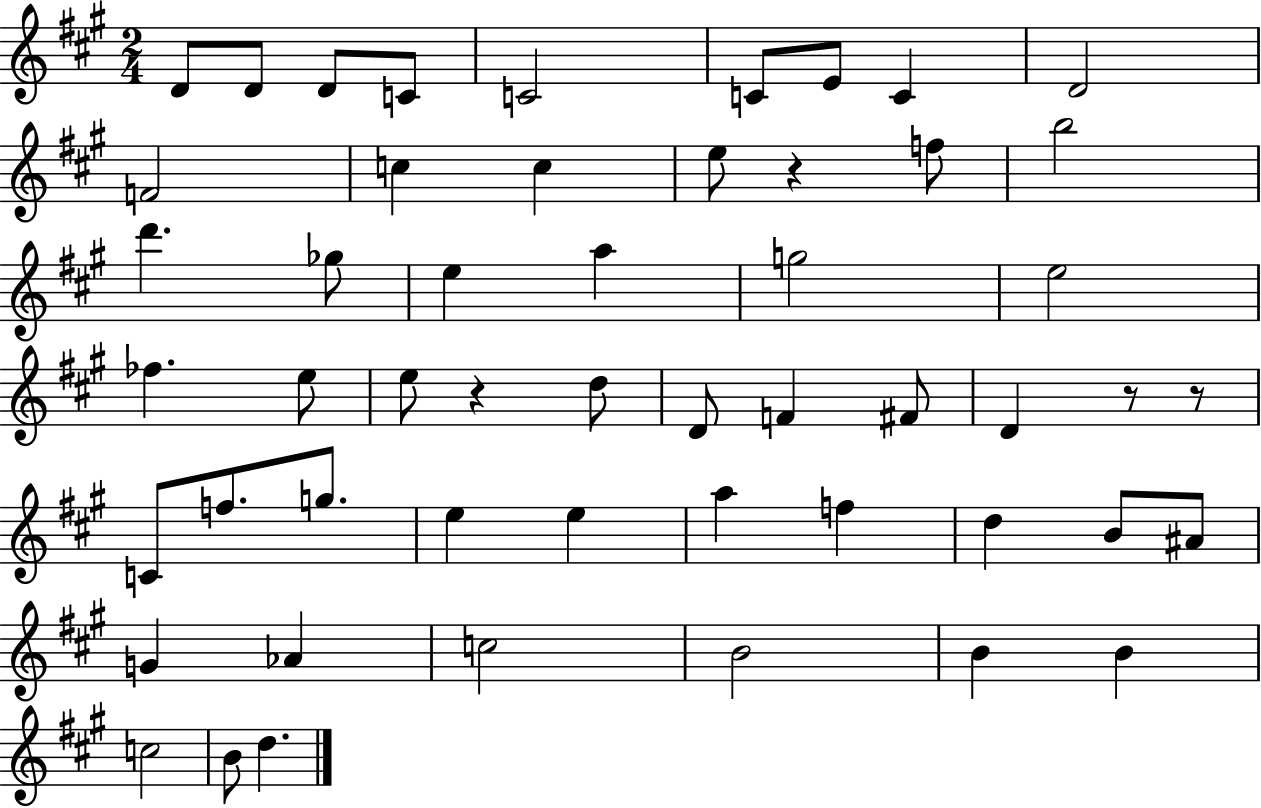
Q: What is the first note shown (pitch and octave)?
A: D4